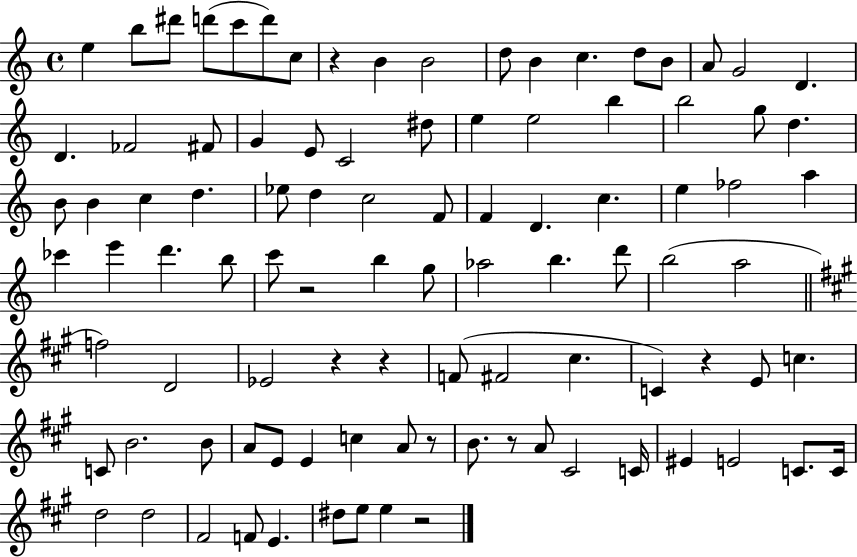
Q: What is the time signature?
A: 4/4